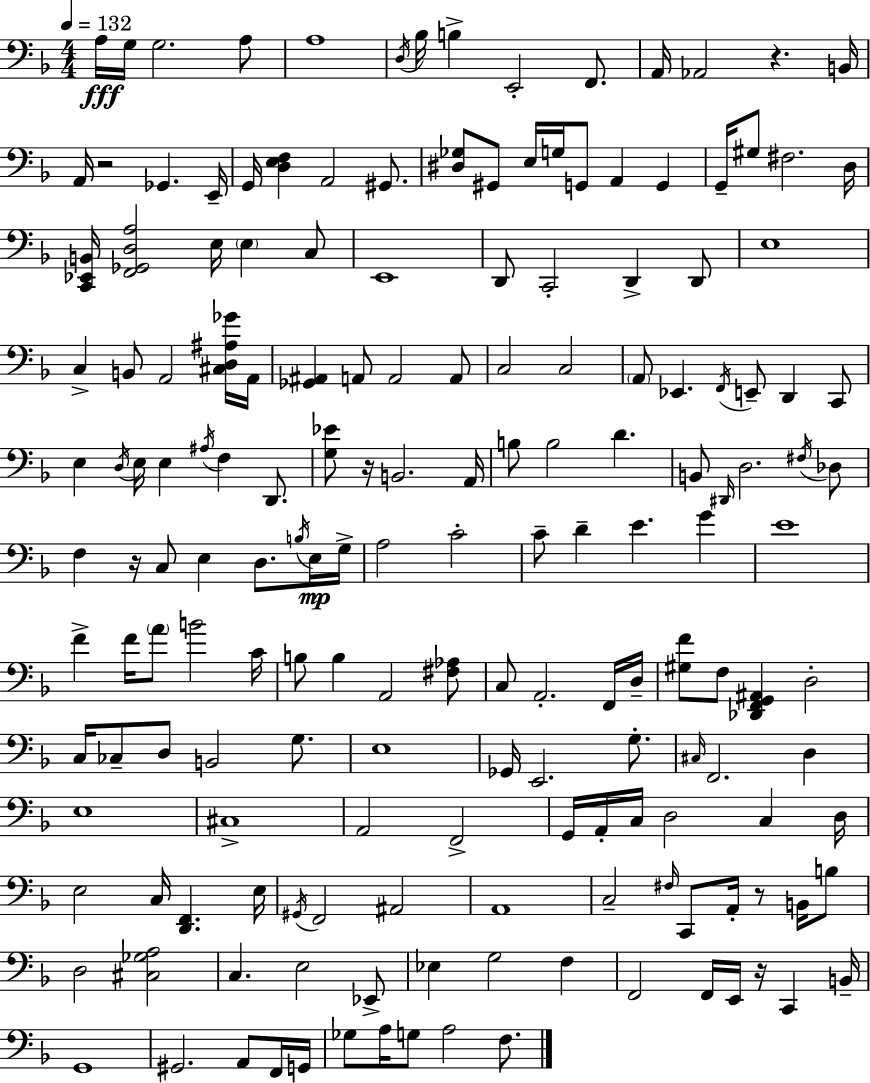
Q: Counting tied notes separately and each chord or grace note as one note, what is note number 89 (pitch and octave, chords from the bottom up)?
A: E4